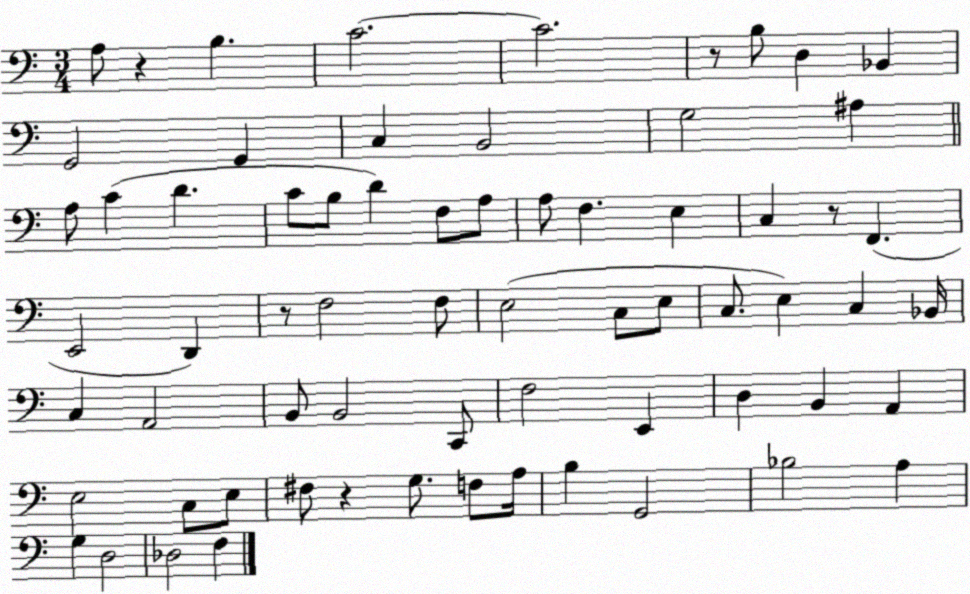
X:1
T:
M:3/4
L:1/8
K:C clef=bass
A, z2 B,3 | C6- | C6 | z B, D,2 _B,,2 |
G,,4 G,,2 | C,2 B,,4 | G,4 ^A,2 ||
K:C clef=bass
A, (C2 D3 | C B, D2) F, A, | A, F,3 E,2 | C,2 z (F,,3 |
E,,4 D,,2) | z F,4 F, | (E,4 C, E, | C,3/2 E,2) C,2 _B,,/2 |
C,2 A,,4 | B,, B,,4 C,, | F,4 E,,2 | D,2 B,,2 A,,2 |
E,4 C, E, | ^F, z2 G,3/2 =F, A,/2 | B,2 G,,4 | _B,4 A,2 |
G,2 D,4 | _D,4 F,2 |]